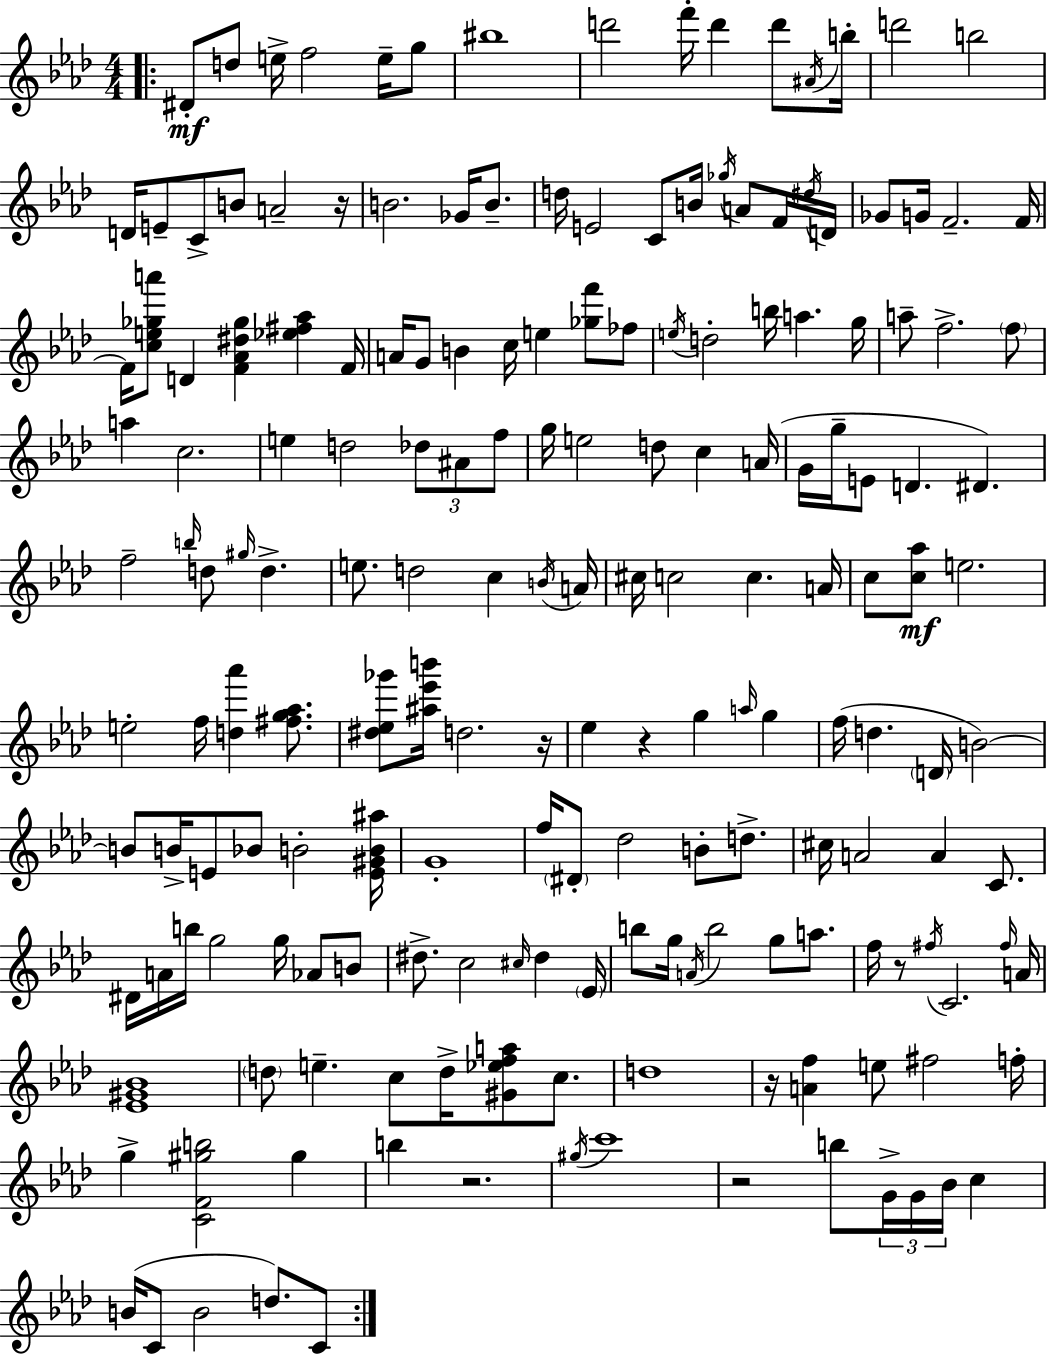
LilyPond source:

{
  \clef treble
  \numericTimeSignature
  \time 4/4
  \key aes \major
  \repeat volta 2 { \bar ".|:" dis'8-.\mf d''8 e''16-> f''2 e''16-- g''8 | bis''1 | d'''2 f'''16-. d'''4 d'''8 \acciaccatura { ais'16 } b''16-. | d'''2 b''2 | \break d'16 e'8-- c'8-> b'8 a'2-- r16 | b'2. ges'16 b'8.-- | d''16 e'2 c'8 b'16 \acciaccatura { ges''16 } a'8 f'16 \acciaccatura { dis''16 } d'16 | ges'8 g'16 f'2.-- f'16~ | \break f'16 <c'' e'' ges'' a'''>8 d'4 <f' aes' dis'' ges''>4 <ees'' fis'' aes''>4 f'16 | a'16 g'8 b'4 c''16 e''4 <ges'' f'''>8 fes''8 | \acciaccatura { e''16 } d''2-. b''16 a''4. g''16 | a''8-- f''2.-> \parenthesize f''8 | \break a''4 c''2. | e''4 d''2 \tuplet 3/2 { des''8 ais'8 f''8 } | g''16 e''2 d''8 c''4 a'16( | g'16 g''16-- e'8 d'4. dis'4.) | \break f''2-- \grace { b''16 } d''8 \grace { gis''16 } d''4.-> | e''8. d''2 c''4 \acciaccatura { b'16 } a'16 | cis''16 c''2 c''4. a'16 | c''8 <c'' aes''>8\mf e''2. | \break e''2-. f''16 <d'' aes'''>4 <fis'' g'' aes''>8. | <dis'' ees'' ges'''>8 <ais'' ees''' b'''>16 d''2. r16 | ees''4 r4 g''4 \grace { a''16 } g''4 | f''16( d''4. \parenthesize d'16 b'2~) | \break b'8 b'16-> e'8 bes'8 b'2-. <e' gis' b' ais''>16 | g'1-. | f''16 \parenthesize dis'8-. des''2 b'8-. d''8.-> | cis''16 a'2 a'4 c'8. | \break dis'16 a'16 b''16 g''2 g''16 aes'8 b'8 | dis''8.-> c''2 \grace { cis''16 } dis''4 \parenthesize ees'16 | b''8 g''16 \acciaccatura { a'16 } b''2 g''8 a''8. | f''16 r8 \acciaccatura { fis''16 } c'2. \grace { fis''16 } a'16 | \break <ees' gis' bes'>1 | \parenthesize d''8 e''4.-- c''8 d''16-> <gis' ees'' f'' a''>8 c''8. | d''1 | r16 <a' f''>4 e''8 fis''2 f''16-. | \break g''4-> <c' f' gis'' b''>2 gis''4 | b''4 r2. | \acciaccatura { gis''16 } c'''1 | r2 b''8 \tuplet 3/2 { g'16-> g'16 bes'16 } c''4 | \break b'16( c'8 b'2 d''8.) c'8 | }
}